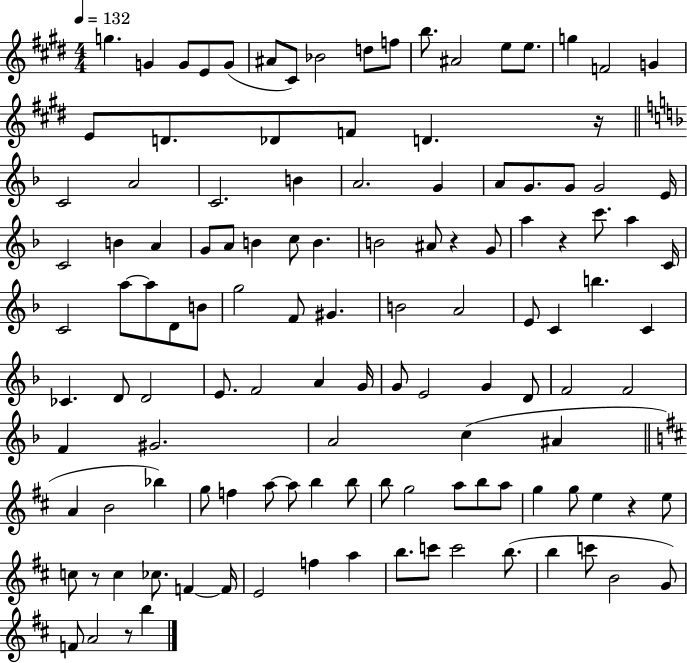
X:1
T:
M:4/4
L:1/8
Q:1/4=132
K:E
=g3 =G2 =G E (=G | ^A C) _B4 =d =f | b3/2 ^A4 e e3/2 | =g2 =F4 =G2 |
E =D3/2 _D =F =D3 z/2 ||
K:F
C4 A4 | C6 =B2 | A6 G2 | A G3/2 G G4 E/2 |
C4 =B2 A2 | G A =B2 c =B3 | =B4 ^A z2 G | a2 z2 c'3/2 a2 C/2 |
C4 a- a D =B | g4 F ^G3 | =B4 A4 | E C2 =b3 C2 |
_C3 D D4 | E3/2 F4 A2 G/2 | G E4 G2 D | F4 F4 |
F2 ^G6 | A4 (c2 ^A2 ||
K:D
A2 B4 _b2) | g =f2 a- a b2 b | b g4 a b a | g2 g e2 z2 e |
=c z =c2 _c3/2 =F2- =F/2 | E4 =f2 a2 | b3/2 =c' =c'4 (b3/2 | b2 =c' B4 G) |
=F A4 z b2 |]